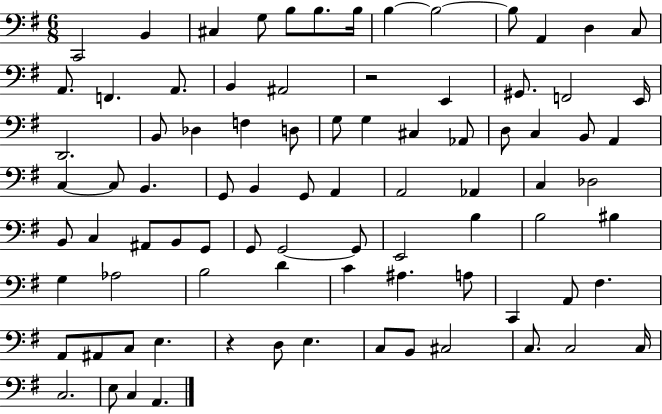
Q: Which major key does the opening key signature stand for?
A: G major